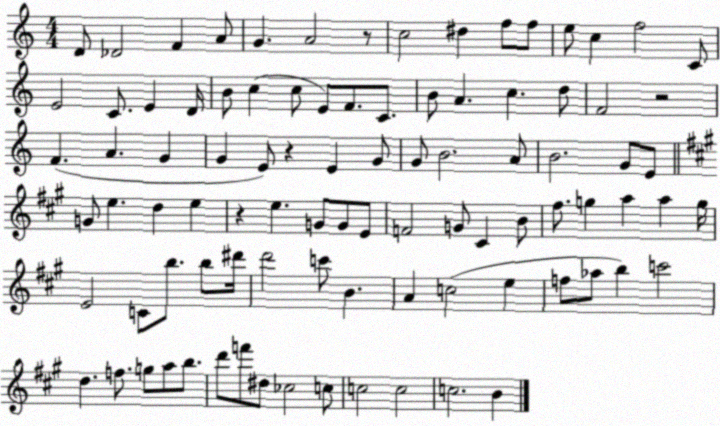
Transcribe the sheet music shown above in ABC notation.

X:1
T:
M:4/4
L:1/8
K:C
D _D4 F2 A | G3 A4 z | c4 ^d2 f f | e c2 f4 C |
E4 C3/2 E2 D/2 | B (c2 c E) F3/2 C3/2 | B A3 c3 d | F4 z4 |
(F3 A3 G2 | G2 E) z2 E2 G | G B6 A | B6 G E ||
K:A
=G e3 d2 e2 | z2 e3 =G =G E | =F4 =G C2 B | f3/2 =g2 a2 a2 =g/2 |
E4 =C b3/2 b ^d'/2 | d'4 =c' B3 | A2 (=c4 e2 | =f _a b2) =c'4 |
d3 =f3/2 =g a b3/2 | d' =f' ^d _c4 =c | =c4 =c4 | =c6 B2 |]